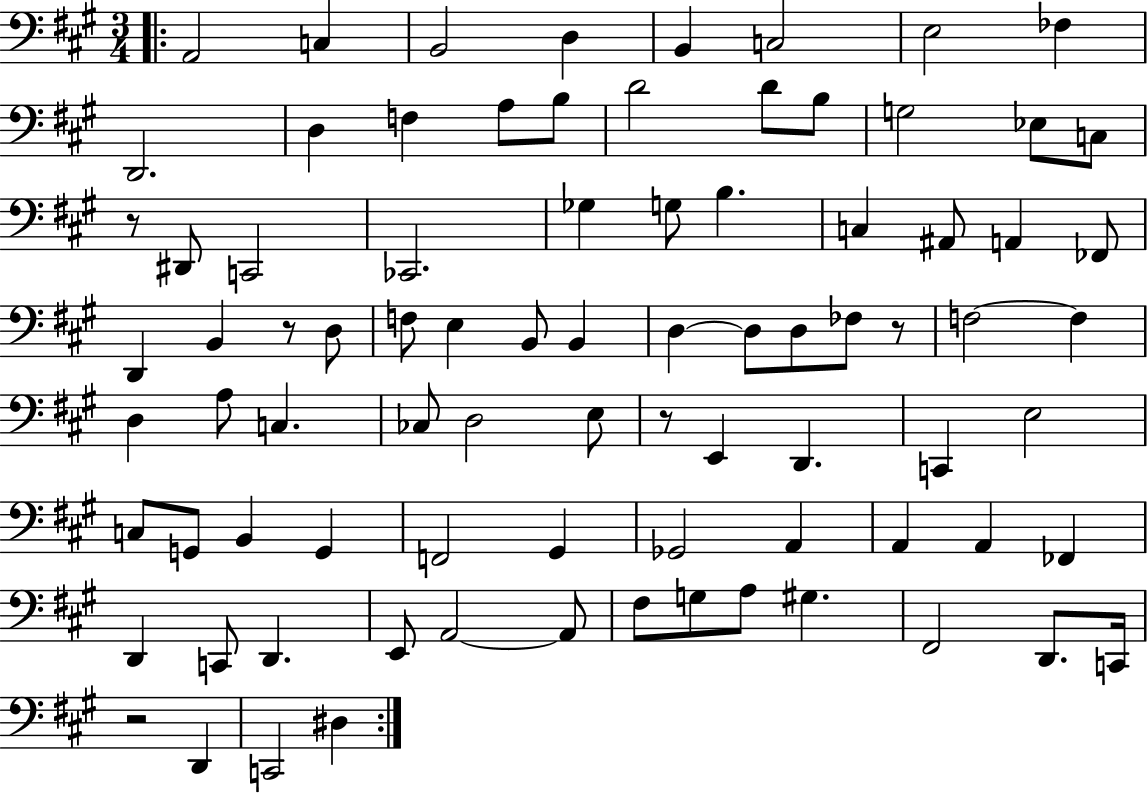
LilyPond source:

{
  \clef bass
  \numericTimeSignature
  \time 3/4
  \key a \major
  \repeat volta 2 { \bar ".|:" a,2 c4 | b,2 d4 | b,4 c2 | e2 fes4 | \break d,2. | d4 f4 a8 b8 | d'2 d'8 b8 | g2 ees8 c8 | \break r8 dis,8 c,2 | ces,2. | ges4 g8 b4. | c4 ais,8 a,4 fes,8 | \break d,4 b,4 r8 d8 | f8 e4 b,8 b,4 | d4~ d8 d8 fes8 r8 | f2~ f4 | \break d4 a8 c4. | ces8 d2 e8 | r8 e,4 d,4. | c,4 e2 | \break c8 g,8 b,4 g,4 | f,2 gis,4 | ges,2 a,4 | a,4 a,4 fes,4 | \break d,4 c,8 d,4. | e,8 a,2~ a,8 | fis8 g8 a8 gis4. | fis,2 d,8. c,16 | \break r2 d,4 | c,2 dis4 | }
}